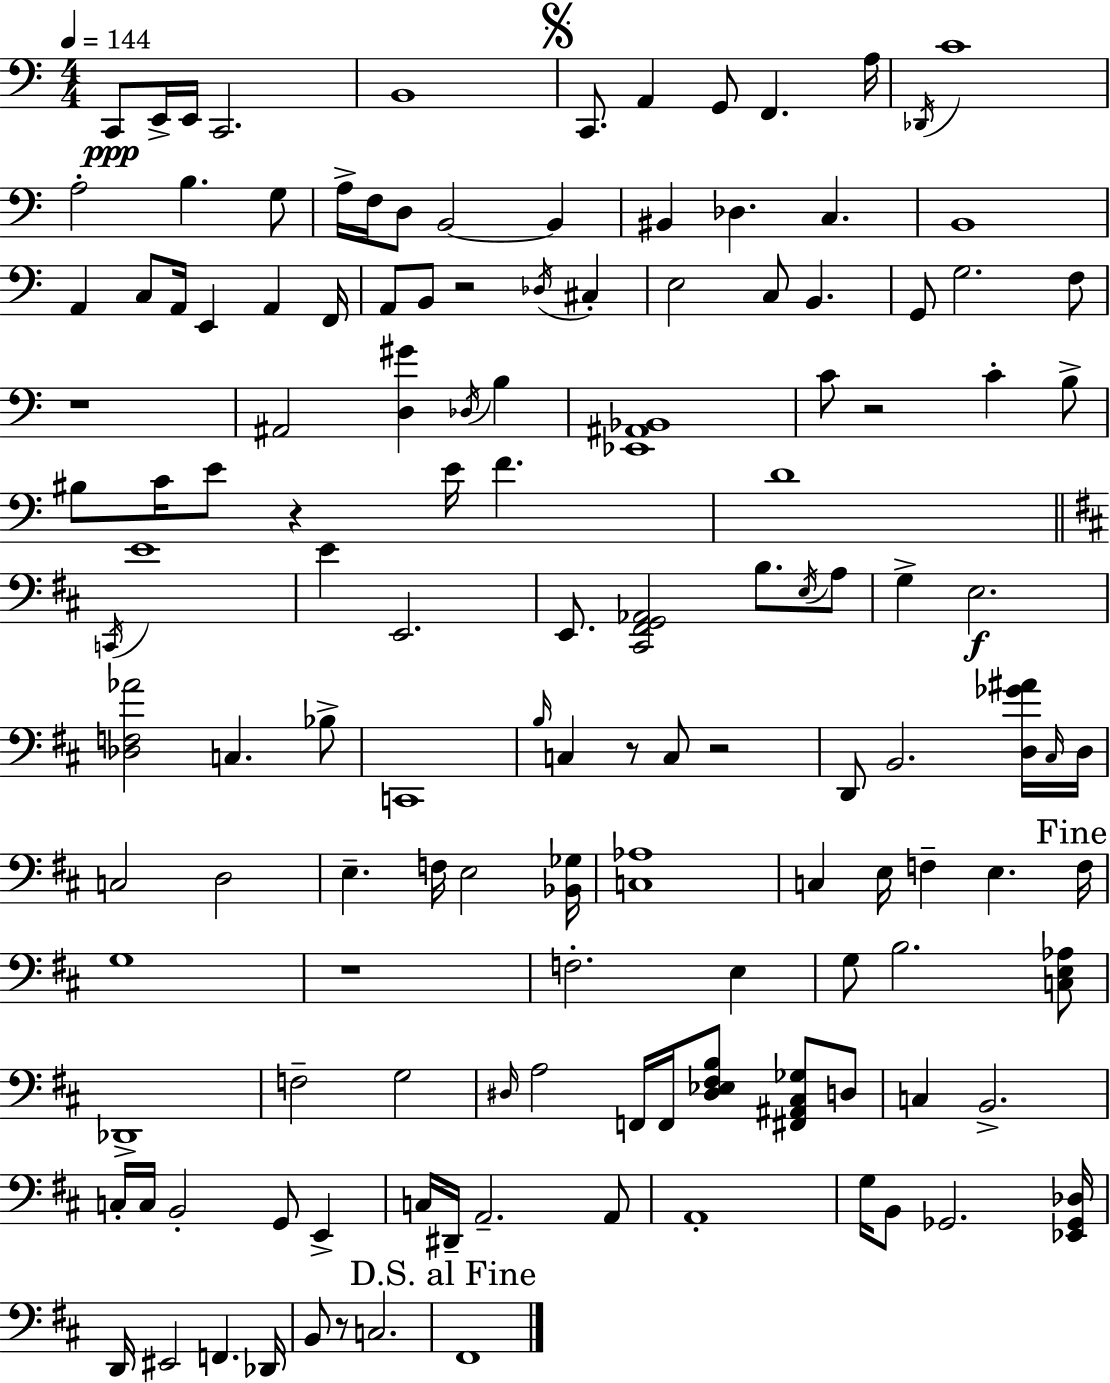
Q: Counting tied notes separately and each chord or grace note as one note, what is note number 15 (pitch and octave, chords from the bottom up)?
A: G3